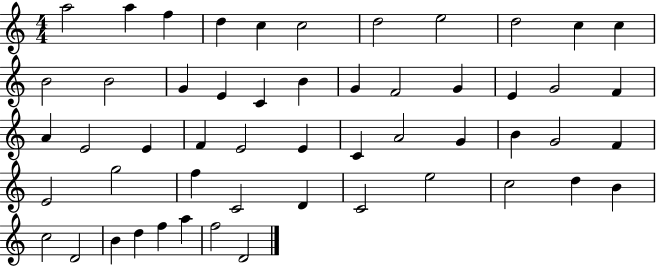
{
  \clef treble
  \numericTimeSignature
  \time 4/4
  \key c \major
  a''2 a''4 f''4 | d''4 c''4 c''2 | d''2 e''2 | d''2 c''4 c''4 | \break b'2 b'2 | g'4 e'4 c'4 b'4 | g'4 f'2 g'4 | e'4 g'2 f'4 | \break a'4 e'2 e'4 | f'4 e'2 e'4 | c'4 a'2 g'4 | b'4 g'2 f'4 | \break e'2 g''2 | f''4 c'2 d'4 | c'2 e''2 | c''2 d''4 b'4 | \break c''2 d'2 | b'4 d''4 f''4 a''4 | f''2 d'2 | \bar "|."
}